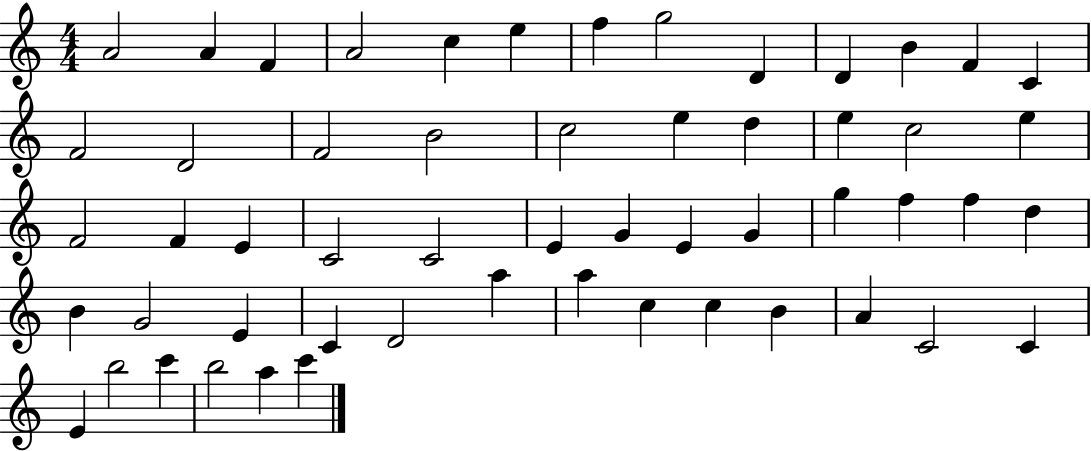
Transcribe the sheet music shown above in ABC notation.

X:1
T:
M:4/4
L:1/8
K:C
A4 A2 F2 | A4 c2 e2 | f2 g4 D2 | D2 B2 F2 C2 |
F4 D4 | F4 B4 | c4 e2 d2 | e2 c4 e2 |
F4 F2 E2 | C4 C4 | E2 G2 E2 G2 | g2 f2 f2 d2 |
B2 G4 E2 | C2 D4 a2 | a2 c2 c2 B2 | A2 C4 C2 |
E2 b4 c'2 | b4 a2 c'2 |]